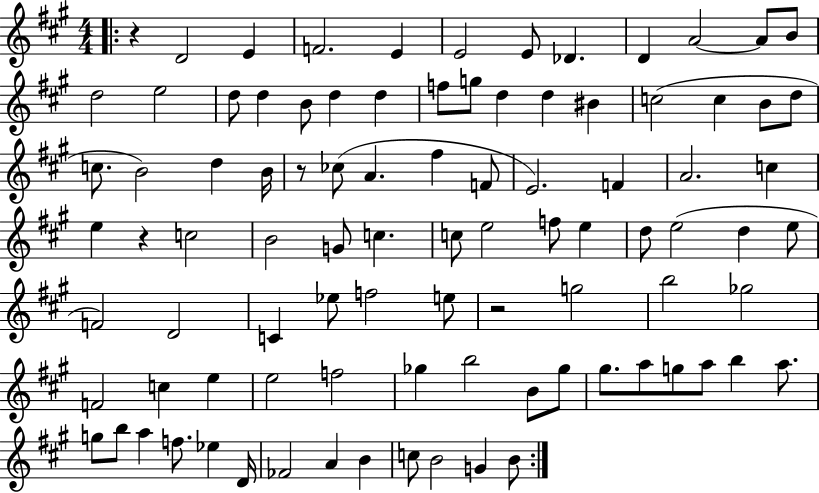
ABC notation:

X:1
T:
M:4/4
L:1/8
K:A
|: z2 D4 E2 | =F6 E2 | E4 E _D3 | D2 A4- A B |
d4 e4 | d d2 B d2 d2 | =f =g d2 d2 ^B2 | (=c4 =c2 B d |
=c3/2 B4) d2 B/2 | z (_c A3 f2 =F | E6) =F2 | A6 =c2 |
e2 z2 =c4 | B4 =G =c3 | =c e4 =f e2 | d (e4 d2 e |
=F4) D4 | =C2 _e =f4 =e | z4 =g4 | b4 _g4 |
=F4 =c2 e2 | e4 =f4 | _g2 b4 B _g | g3/2 a =g a b2 a3/2 |
=g b a2 =f3/2 _e2 D/2 | _F4 A2 B2 | =c B4 =G2 B :|